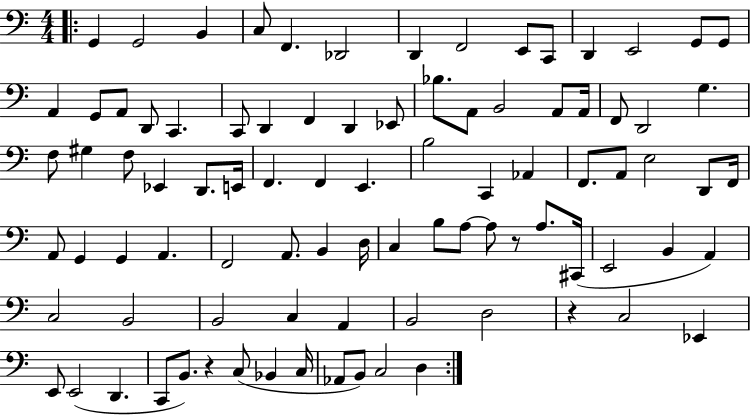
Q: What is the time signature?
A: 4/4